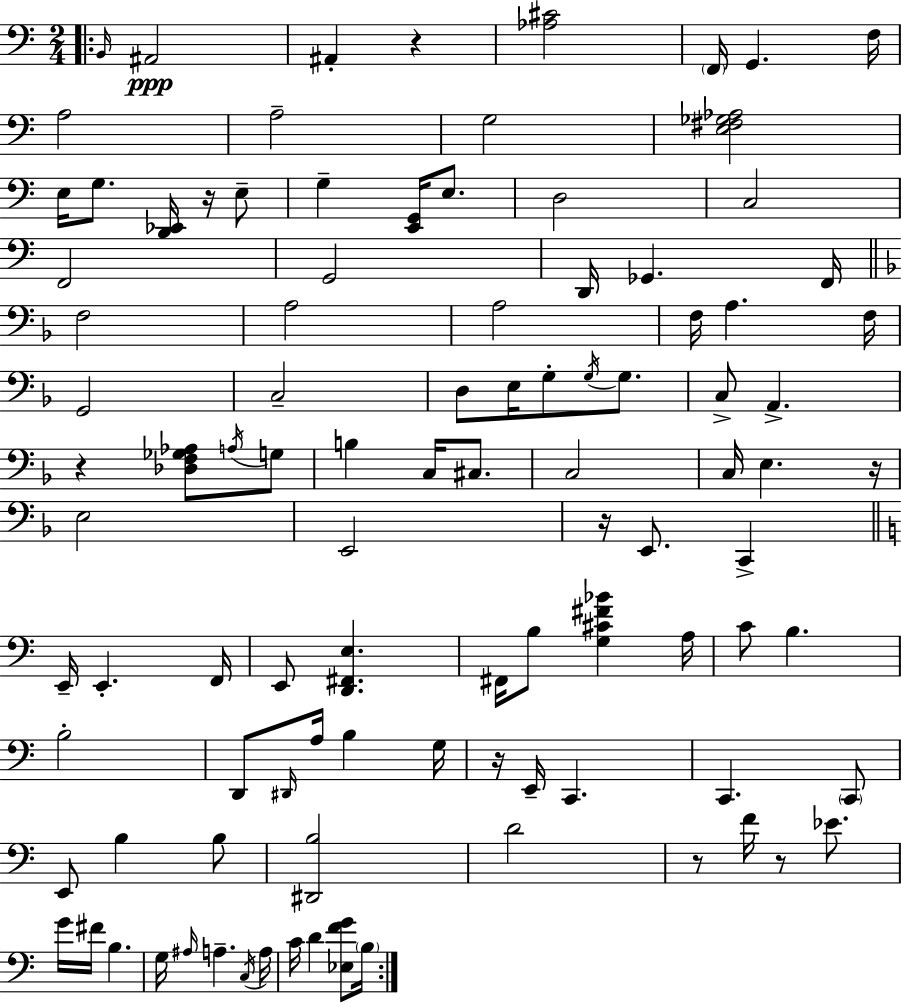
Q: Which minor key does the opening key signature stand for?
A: A minor